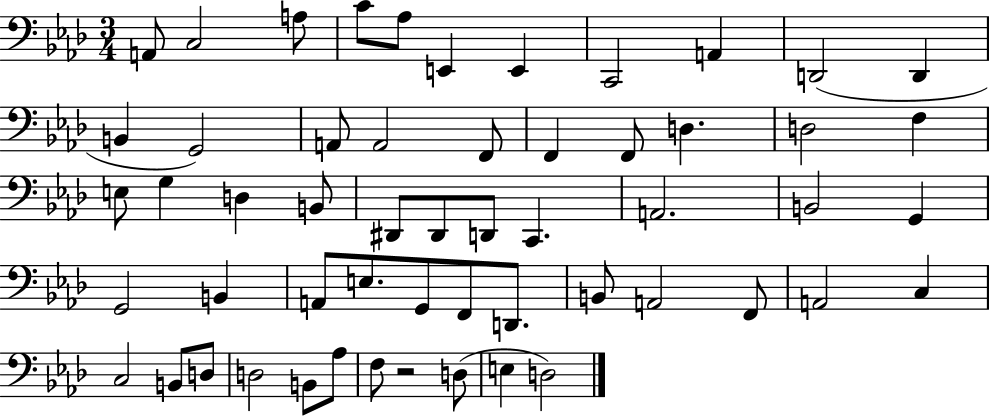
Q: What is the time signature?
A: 3/4